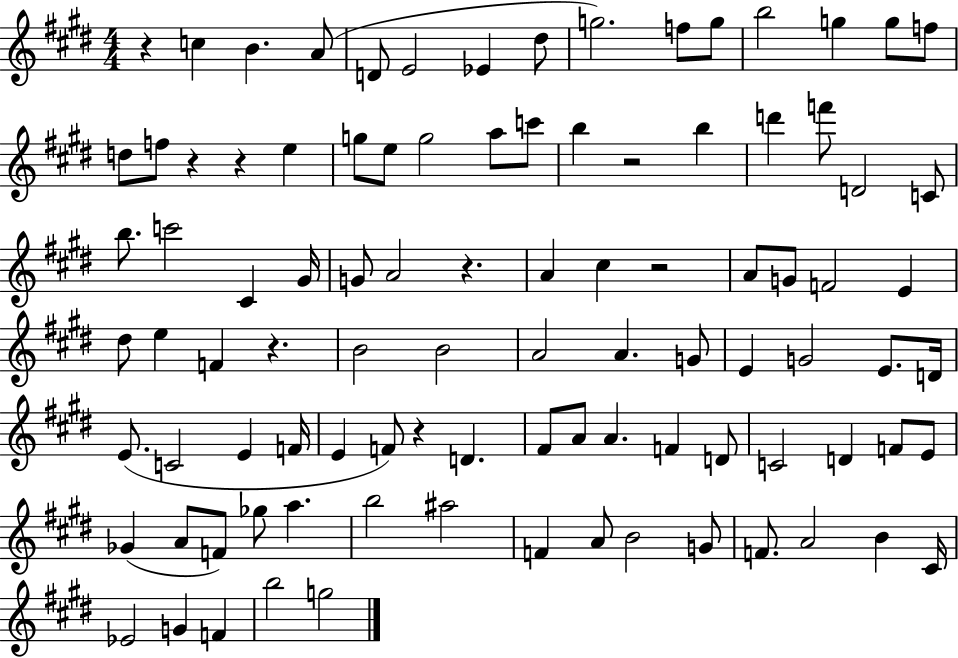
R/q C5/q B4/q. A4/e D4/e E4/h Eb4/q D#5/e G5/h. F5/e G5/e B5/h G5/q G5/e F5/e D5/e F5/e R/q R/q E5/q G5/e E5/e G5/h A5/e C6/e B5/q R/h B5/q D6/q F6/e D4/h C4/e B5/e. C6/h C#4/q G#4/s G4/e A4/h R/q. A4/q C#5/q R/h A4/e G4/e F4/h E4/q D#5/e E5/q F4/q R/q. B4/h B4/h A4/h A4/q. G4/e E4/q G4/h E4/e. D4/s E4/e. C4/h E4/q F4/s E4/q F4/e R/q D4/q. F#4/e A4/e A4/q. F4/q D4/e C4/h D4/q F4/e E4/e Gb4/q A4/e F4/e Gb5/e A5/q. B5/h A#5/h F4/q A4/e B4/h G4/e F4/e. A4/h B4/q C#4/s Eb4/h G4/q F4/q B5/h G5/h